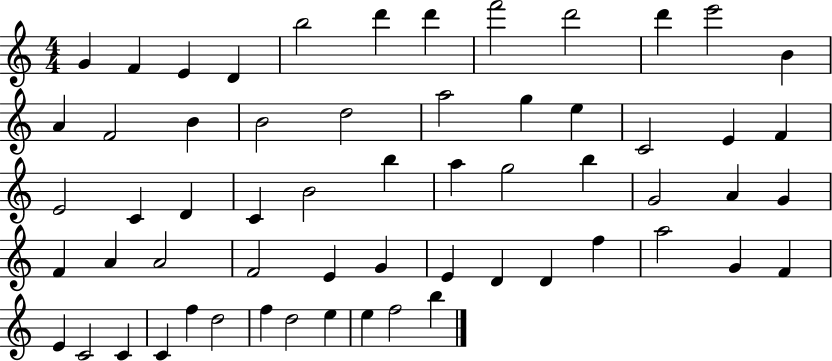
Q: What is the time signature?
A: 4/4